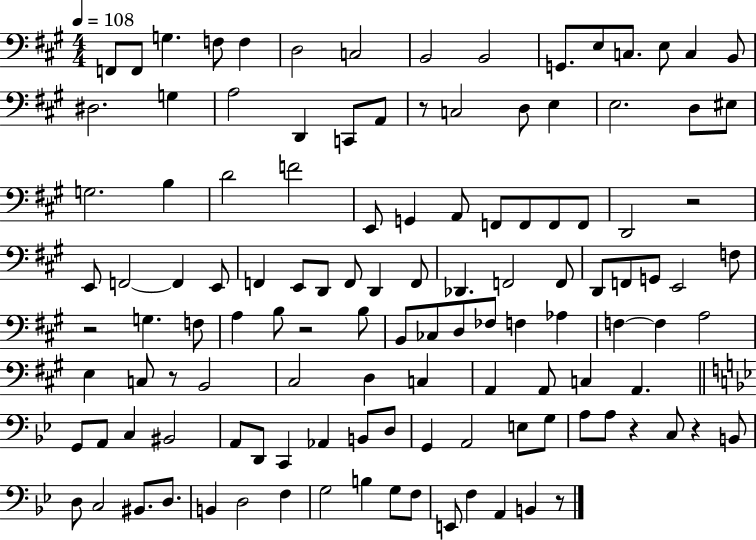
F2/e F2/e G3/q. F3/e F3/q D3/h C3/h B2/h B2/h G2/e. E3/e C3/e. E3/e C3/q B2/e D#3/h. G3/q A3/h D2/q C2/e A2/e R/e C3/h D3/e E3/q E3/h. D3/e E#3/e G3/h. B3/q D4/h F4/h E2/e G2/q A2/e F2/e F2/e F2/e F2/e D2/h R/h E2/e F2/h F2/q E2/e F2/q E2/e D2/e F2/e D2/q F2/e Db2/q. F2/h F2/e D2/e F2/e G2/e E2/h F3/e R/h G3/q. F3/e A3/q B3/e R/h B3/e B2/e Cb3/e D3/e Fb3/e F3/q Ab3/q F3/q F3/q A3/h E3/q C3/e R/e B2/h C#3/h D3/q C3/q A2/q A2/e C3/q A2/q. G2/e A2/e C3/q B#2/h A2/e D2/e C2/q Ab2/q B2/e D3/e G2/q A2/h E3/e G3/e A3/e A3/e R/q C3/e R/q B2/e D3/e C3/h B#2/e. D3/e. B2/q D3/h F3/q G3/h B3/q G3/e F3/e E2/e F3/q A2/q B2/q R/e